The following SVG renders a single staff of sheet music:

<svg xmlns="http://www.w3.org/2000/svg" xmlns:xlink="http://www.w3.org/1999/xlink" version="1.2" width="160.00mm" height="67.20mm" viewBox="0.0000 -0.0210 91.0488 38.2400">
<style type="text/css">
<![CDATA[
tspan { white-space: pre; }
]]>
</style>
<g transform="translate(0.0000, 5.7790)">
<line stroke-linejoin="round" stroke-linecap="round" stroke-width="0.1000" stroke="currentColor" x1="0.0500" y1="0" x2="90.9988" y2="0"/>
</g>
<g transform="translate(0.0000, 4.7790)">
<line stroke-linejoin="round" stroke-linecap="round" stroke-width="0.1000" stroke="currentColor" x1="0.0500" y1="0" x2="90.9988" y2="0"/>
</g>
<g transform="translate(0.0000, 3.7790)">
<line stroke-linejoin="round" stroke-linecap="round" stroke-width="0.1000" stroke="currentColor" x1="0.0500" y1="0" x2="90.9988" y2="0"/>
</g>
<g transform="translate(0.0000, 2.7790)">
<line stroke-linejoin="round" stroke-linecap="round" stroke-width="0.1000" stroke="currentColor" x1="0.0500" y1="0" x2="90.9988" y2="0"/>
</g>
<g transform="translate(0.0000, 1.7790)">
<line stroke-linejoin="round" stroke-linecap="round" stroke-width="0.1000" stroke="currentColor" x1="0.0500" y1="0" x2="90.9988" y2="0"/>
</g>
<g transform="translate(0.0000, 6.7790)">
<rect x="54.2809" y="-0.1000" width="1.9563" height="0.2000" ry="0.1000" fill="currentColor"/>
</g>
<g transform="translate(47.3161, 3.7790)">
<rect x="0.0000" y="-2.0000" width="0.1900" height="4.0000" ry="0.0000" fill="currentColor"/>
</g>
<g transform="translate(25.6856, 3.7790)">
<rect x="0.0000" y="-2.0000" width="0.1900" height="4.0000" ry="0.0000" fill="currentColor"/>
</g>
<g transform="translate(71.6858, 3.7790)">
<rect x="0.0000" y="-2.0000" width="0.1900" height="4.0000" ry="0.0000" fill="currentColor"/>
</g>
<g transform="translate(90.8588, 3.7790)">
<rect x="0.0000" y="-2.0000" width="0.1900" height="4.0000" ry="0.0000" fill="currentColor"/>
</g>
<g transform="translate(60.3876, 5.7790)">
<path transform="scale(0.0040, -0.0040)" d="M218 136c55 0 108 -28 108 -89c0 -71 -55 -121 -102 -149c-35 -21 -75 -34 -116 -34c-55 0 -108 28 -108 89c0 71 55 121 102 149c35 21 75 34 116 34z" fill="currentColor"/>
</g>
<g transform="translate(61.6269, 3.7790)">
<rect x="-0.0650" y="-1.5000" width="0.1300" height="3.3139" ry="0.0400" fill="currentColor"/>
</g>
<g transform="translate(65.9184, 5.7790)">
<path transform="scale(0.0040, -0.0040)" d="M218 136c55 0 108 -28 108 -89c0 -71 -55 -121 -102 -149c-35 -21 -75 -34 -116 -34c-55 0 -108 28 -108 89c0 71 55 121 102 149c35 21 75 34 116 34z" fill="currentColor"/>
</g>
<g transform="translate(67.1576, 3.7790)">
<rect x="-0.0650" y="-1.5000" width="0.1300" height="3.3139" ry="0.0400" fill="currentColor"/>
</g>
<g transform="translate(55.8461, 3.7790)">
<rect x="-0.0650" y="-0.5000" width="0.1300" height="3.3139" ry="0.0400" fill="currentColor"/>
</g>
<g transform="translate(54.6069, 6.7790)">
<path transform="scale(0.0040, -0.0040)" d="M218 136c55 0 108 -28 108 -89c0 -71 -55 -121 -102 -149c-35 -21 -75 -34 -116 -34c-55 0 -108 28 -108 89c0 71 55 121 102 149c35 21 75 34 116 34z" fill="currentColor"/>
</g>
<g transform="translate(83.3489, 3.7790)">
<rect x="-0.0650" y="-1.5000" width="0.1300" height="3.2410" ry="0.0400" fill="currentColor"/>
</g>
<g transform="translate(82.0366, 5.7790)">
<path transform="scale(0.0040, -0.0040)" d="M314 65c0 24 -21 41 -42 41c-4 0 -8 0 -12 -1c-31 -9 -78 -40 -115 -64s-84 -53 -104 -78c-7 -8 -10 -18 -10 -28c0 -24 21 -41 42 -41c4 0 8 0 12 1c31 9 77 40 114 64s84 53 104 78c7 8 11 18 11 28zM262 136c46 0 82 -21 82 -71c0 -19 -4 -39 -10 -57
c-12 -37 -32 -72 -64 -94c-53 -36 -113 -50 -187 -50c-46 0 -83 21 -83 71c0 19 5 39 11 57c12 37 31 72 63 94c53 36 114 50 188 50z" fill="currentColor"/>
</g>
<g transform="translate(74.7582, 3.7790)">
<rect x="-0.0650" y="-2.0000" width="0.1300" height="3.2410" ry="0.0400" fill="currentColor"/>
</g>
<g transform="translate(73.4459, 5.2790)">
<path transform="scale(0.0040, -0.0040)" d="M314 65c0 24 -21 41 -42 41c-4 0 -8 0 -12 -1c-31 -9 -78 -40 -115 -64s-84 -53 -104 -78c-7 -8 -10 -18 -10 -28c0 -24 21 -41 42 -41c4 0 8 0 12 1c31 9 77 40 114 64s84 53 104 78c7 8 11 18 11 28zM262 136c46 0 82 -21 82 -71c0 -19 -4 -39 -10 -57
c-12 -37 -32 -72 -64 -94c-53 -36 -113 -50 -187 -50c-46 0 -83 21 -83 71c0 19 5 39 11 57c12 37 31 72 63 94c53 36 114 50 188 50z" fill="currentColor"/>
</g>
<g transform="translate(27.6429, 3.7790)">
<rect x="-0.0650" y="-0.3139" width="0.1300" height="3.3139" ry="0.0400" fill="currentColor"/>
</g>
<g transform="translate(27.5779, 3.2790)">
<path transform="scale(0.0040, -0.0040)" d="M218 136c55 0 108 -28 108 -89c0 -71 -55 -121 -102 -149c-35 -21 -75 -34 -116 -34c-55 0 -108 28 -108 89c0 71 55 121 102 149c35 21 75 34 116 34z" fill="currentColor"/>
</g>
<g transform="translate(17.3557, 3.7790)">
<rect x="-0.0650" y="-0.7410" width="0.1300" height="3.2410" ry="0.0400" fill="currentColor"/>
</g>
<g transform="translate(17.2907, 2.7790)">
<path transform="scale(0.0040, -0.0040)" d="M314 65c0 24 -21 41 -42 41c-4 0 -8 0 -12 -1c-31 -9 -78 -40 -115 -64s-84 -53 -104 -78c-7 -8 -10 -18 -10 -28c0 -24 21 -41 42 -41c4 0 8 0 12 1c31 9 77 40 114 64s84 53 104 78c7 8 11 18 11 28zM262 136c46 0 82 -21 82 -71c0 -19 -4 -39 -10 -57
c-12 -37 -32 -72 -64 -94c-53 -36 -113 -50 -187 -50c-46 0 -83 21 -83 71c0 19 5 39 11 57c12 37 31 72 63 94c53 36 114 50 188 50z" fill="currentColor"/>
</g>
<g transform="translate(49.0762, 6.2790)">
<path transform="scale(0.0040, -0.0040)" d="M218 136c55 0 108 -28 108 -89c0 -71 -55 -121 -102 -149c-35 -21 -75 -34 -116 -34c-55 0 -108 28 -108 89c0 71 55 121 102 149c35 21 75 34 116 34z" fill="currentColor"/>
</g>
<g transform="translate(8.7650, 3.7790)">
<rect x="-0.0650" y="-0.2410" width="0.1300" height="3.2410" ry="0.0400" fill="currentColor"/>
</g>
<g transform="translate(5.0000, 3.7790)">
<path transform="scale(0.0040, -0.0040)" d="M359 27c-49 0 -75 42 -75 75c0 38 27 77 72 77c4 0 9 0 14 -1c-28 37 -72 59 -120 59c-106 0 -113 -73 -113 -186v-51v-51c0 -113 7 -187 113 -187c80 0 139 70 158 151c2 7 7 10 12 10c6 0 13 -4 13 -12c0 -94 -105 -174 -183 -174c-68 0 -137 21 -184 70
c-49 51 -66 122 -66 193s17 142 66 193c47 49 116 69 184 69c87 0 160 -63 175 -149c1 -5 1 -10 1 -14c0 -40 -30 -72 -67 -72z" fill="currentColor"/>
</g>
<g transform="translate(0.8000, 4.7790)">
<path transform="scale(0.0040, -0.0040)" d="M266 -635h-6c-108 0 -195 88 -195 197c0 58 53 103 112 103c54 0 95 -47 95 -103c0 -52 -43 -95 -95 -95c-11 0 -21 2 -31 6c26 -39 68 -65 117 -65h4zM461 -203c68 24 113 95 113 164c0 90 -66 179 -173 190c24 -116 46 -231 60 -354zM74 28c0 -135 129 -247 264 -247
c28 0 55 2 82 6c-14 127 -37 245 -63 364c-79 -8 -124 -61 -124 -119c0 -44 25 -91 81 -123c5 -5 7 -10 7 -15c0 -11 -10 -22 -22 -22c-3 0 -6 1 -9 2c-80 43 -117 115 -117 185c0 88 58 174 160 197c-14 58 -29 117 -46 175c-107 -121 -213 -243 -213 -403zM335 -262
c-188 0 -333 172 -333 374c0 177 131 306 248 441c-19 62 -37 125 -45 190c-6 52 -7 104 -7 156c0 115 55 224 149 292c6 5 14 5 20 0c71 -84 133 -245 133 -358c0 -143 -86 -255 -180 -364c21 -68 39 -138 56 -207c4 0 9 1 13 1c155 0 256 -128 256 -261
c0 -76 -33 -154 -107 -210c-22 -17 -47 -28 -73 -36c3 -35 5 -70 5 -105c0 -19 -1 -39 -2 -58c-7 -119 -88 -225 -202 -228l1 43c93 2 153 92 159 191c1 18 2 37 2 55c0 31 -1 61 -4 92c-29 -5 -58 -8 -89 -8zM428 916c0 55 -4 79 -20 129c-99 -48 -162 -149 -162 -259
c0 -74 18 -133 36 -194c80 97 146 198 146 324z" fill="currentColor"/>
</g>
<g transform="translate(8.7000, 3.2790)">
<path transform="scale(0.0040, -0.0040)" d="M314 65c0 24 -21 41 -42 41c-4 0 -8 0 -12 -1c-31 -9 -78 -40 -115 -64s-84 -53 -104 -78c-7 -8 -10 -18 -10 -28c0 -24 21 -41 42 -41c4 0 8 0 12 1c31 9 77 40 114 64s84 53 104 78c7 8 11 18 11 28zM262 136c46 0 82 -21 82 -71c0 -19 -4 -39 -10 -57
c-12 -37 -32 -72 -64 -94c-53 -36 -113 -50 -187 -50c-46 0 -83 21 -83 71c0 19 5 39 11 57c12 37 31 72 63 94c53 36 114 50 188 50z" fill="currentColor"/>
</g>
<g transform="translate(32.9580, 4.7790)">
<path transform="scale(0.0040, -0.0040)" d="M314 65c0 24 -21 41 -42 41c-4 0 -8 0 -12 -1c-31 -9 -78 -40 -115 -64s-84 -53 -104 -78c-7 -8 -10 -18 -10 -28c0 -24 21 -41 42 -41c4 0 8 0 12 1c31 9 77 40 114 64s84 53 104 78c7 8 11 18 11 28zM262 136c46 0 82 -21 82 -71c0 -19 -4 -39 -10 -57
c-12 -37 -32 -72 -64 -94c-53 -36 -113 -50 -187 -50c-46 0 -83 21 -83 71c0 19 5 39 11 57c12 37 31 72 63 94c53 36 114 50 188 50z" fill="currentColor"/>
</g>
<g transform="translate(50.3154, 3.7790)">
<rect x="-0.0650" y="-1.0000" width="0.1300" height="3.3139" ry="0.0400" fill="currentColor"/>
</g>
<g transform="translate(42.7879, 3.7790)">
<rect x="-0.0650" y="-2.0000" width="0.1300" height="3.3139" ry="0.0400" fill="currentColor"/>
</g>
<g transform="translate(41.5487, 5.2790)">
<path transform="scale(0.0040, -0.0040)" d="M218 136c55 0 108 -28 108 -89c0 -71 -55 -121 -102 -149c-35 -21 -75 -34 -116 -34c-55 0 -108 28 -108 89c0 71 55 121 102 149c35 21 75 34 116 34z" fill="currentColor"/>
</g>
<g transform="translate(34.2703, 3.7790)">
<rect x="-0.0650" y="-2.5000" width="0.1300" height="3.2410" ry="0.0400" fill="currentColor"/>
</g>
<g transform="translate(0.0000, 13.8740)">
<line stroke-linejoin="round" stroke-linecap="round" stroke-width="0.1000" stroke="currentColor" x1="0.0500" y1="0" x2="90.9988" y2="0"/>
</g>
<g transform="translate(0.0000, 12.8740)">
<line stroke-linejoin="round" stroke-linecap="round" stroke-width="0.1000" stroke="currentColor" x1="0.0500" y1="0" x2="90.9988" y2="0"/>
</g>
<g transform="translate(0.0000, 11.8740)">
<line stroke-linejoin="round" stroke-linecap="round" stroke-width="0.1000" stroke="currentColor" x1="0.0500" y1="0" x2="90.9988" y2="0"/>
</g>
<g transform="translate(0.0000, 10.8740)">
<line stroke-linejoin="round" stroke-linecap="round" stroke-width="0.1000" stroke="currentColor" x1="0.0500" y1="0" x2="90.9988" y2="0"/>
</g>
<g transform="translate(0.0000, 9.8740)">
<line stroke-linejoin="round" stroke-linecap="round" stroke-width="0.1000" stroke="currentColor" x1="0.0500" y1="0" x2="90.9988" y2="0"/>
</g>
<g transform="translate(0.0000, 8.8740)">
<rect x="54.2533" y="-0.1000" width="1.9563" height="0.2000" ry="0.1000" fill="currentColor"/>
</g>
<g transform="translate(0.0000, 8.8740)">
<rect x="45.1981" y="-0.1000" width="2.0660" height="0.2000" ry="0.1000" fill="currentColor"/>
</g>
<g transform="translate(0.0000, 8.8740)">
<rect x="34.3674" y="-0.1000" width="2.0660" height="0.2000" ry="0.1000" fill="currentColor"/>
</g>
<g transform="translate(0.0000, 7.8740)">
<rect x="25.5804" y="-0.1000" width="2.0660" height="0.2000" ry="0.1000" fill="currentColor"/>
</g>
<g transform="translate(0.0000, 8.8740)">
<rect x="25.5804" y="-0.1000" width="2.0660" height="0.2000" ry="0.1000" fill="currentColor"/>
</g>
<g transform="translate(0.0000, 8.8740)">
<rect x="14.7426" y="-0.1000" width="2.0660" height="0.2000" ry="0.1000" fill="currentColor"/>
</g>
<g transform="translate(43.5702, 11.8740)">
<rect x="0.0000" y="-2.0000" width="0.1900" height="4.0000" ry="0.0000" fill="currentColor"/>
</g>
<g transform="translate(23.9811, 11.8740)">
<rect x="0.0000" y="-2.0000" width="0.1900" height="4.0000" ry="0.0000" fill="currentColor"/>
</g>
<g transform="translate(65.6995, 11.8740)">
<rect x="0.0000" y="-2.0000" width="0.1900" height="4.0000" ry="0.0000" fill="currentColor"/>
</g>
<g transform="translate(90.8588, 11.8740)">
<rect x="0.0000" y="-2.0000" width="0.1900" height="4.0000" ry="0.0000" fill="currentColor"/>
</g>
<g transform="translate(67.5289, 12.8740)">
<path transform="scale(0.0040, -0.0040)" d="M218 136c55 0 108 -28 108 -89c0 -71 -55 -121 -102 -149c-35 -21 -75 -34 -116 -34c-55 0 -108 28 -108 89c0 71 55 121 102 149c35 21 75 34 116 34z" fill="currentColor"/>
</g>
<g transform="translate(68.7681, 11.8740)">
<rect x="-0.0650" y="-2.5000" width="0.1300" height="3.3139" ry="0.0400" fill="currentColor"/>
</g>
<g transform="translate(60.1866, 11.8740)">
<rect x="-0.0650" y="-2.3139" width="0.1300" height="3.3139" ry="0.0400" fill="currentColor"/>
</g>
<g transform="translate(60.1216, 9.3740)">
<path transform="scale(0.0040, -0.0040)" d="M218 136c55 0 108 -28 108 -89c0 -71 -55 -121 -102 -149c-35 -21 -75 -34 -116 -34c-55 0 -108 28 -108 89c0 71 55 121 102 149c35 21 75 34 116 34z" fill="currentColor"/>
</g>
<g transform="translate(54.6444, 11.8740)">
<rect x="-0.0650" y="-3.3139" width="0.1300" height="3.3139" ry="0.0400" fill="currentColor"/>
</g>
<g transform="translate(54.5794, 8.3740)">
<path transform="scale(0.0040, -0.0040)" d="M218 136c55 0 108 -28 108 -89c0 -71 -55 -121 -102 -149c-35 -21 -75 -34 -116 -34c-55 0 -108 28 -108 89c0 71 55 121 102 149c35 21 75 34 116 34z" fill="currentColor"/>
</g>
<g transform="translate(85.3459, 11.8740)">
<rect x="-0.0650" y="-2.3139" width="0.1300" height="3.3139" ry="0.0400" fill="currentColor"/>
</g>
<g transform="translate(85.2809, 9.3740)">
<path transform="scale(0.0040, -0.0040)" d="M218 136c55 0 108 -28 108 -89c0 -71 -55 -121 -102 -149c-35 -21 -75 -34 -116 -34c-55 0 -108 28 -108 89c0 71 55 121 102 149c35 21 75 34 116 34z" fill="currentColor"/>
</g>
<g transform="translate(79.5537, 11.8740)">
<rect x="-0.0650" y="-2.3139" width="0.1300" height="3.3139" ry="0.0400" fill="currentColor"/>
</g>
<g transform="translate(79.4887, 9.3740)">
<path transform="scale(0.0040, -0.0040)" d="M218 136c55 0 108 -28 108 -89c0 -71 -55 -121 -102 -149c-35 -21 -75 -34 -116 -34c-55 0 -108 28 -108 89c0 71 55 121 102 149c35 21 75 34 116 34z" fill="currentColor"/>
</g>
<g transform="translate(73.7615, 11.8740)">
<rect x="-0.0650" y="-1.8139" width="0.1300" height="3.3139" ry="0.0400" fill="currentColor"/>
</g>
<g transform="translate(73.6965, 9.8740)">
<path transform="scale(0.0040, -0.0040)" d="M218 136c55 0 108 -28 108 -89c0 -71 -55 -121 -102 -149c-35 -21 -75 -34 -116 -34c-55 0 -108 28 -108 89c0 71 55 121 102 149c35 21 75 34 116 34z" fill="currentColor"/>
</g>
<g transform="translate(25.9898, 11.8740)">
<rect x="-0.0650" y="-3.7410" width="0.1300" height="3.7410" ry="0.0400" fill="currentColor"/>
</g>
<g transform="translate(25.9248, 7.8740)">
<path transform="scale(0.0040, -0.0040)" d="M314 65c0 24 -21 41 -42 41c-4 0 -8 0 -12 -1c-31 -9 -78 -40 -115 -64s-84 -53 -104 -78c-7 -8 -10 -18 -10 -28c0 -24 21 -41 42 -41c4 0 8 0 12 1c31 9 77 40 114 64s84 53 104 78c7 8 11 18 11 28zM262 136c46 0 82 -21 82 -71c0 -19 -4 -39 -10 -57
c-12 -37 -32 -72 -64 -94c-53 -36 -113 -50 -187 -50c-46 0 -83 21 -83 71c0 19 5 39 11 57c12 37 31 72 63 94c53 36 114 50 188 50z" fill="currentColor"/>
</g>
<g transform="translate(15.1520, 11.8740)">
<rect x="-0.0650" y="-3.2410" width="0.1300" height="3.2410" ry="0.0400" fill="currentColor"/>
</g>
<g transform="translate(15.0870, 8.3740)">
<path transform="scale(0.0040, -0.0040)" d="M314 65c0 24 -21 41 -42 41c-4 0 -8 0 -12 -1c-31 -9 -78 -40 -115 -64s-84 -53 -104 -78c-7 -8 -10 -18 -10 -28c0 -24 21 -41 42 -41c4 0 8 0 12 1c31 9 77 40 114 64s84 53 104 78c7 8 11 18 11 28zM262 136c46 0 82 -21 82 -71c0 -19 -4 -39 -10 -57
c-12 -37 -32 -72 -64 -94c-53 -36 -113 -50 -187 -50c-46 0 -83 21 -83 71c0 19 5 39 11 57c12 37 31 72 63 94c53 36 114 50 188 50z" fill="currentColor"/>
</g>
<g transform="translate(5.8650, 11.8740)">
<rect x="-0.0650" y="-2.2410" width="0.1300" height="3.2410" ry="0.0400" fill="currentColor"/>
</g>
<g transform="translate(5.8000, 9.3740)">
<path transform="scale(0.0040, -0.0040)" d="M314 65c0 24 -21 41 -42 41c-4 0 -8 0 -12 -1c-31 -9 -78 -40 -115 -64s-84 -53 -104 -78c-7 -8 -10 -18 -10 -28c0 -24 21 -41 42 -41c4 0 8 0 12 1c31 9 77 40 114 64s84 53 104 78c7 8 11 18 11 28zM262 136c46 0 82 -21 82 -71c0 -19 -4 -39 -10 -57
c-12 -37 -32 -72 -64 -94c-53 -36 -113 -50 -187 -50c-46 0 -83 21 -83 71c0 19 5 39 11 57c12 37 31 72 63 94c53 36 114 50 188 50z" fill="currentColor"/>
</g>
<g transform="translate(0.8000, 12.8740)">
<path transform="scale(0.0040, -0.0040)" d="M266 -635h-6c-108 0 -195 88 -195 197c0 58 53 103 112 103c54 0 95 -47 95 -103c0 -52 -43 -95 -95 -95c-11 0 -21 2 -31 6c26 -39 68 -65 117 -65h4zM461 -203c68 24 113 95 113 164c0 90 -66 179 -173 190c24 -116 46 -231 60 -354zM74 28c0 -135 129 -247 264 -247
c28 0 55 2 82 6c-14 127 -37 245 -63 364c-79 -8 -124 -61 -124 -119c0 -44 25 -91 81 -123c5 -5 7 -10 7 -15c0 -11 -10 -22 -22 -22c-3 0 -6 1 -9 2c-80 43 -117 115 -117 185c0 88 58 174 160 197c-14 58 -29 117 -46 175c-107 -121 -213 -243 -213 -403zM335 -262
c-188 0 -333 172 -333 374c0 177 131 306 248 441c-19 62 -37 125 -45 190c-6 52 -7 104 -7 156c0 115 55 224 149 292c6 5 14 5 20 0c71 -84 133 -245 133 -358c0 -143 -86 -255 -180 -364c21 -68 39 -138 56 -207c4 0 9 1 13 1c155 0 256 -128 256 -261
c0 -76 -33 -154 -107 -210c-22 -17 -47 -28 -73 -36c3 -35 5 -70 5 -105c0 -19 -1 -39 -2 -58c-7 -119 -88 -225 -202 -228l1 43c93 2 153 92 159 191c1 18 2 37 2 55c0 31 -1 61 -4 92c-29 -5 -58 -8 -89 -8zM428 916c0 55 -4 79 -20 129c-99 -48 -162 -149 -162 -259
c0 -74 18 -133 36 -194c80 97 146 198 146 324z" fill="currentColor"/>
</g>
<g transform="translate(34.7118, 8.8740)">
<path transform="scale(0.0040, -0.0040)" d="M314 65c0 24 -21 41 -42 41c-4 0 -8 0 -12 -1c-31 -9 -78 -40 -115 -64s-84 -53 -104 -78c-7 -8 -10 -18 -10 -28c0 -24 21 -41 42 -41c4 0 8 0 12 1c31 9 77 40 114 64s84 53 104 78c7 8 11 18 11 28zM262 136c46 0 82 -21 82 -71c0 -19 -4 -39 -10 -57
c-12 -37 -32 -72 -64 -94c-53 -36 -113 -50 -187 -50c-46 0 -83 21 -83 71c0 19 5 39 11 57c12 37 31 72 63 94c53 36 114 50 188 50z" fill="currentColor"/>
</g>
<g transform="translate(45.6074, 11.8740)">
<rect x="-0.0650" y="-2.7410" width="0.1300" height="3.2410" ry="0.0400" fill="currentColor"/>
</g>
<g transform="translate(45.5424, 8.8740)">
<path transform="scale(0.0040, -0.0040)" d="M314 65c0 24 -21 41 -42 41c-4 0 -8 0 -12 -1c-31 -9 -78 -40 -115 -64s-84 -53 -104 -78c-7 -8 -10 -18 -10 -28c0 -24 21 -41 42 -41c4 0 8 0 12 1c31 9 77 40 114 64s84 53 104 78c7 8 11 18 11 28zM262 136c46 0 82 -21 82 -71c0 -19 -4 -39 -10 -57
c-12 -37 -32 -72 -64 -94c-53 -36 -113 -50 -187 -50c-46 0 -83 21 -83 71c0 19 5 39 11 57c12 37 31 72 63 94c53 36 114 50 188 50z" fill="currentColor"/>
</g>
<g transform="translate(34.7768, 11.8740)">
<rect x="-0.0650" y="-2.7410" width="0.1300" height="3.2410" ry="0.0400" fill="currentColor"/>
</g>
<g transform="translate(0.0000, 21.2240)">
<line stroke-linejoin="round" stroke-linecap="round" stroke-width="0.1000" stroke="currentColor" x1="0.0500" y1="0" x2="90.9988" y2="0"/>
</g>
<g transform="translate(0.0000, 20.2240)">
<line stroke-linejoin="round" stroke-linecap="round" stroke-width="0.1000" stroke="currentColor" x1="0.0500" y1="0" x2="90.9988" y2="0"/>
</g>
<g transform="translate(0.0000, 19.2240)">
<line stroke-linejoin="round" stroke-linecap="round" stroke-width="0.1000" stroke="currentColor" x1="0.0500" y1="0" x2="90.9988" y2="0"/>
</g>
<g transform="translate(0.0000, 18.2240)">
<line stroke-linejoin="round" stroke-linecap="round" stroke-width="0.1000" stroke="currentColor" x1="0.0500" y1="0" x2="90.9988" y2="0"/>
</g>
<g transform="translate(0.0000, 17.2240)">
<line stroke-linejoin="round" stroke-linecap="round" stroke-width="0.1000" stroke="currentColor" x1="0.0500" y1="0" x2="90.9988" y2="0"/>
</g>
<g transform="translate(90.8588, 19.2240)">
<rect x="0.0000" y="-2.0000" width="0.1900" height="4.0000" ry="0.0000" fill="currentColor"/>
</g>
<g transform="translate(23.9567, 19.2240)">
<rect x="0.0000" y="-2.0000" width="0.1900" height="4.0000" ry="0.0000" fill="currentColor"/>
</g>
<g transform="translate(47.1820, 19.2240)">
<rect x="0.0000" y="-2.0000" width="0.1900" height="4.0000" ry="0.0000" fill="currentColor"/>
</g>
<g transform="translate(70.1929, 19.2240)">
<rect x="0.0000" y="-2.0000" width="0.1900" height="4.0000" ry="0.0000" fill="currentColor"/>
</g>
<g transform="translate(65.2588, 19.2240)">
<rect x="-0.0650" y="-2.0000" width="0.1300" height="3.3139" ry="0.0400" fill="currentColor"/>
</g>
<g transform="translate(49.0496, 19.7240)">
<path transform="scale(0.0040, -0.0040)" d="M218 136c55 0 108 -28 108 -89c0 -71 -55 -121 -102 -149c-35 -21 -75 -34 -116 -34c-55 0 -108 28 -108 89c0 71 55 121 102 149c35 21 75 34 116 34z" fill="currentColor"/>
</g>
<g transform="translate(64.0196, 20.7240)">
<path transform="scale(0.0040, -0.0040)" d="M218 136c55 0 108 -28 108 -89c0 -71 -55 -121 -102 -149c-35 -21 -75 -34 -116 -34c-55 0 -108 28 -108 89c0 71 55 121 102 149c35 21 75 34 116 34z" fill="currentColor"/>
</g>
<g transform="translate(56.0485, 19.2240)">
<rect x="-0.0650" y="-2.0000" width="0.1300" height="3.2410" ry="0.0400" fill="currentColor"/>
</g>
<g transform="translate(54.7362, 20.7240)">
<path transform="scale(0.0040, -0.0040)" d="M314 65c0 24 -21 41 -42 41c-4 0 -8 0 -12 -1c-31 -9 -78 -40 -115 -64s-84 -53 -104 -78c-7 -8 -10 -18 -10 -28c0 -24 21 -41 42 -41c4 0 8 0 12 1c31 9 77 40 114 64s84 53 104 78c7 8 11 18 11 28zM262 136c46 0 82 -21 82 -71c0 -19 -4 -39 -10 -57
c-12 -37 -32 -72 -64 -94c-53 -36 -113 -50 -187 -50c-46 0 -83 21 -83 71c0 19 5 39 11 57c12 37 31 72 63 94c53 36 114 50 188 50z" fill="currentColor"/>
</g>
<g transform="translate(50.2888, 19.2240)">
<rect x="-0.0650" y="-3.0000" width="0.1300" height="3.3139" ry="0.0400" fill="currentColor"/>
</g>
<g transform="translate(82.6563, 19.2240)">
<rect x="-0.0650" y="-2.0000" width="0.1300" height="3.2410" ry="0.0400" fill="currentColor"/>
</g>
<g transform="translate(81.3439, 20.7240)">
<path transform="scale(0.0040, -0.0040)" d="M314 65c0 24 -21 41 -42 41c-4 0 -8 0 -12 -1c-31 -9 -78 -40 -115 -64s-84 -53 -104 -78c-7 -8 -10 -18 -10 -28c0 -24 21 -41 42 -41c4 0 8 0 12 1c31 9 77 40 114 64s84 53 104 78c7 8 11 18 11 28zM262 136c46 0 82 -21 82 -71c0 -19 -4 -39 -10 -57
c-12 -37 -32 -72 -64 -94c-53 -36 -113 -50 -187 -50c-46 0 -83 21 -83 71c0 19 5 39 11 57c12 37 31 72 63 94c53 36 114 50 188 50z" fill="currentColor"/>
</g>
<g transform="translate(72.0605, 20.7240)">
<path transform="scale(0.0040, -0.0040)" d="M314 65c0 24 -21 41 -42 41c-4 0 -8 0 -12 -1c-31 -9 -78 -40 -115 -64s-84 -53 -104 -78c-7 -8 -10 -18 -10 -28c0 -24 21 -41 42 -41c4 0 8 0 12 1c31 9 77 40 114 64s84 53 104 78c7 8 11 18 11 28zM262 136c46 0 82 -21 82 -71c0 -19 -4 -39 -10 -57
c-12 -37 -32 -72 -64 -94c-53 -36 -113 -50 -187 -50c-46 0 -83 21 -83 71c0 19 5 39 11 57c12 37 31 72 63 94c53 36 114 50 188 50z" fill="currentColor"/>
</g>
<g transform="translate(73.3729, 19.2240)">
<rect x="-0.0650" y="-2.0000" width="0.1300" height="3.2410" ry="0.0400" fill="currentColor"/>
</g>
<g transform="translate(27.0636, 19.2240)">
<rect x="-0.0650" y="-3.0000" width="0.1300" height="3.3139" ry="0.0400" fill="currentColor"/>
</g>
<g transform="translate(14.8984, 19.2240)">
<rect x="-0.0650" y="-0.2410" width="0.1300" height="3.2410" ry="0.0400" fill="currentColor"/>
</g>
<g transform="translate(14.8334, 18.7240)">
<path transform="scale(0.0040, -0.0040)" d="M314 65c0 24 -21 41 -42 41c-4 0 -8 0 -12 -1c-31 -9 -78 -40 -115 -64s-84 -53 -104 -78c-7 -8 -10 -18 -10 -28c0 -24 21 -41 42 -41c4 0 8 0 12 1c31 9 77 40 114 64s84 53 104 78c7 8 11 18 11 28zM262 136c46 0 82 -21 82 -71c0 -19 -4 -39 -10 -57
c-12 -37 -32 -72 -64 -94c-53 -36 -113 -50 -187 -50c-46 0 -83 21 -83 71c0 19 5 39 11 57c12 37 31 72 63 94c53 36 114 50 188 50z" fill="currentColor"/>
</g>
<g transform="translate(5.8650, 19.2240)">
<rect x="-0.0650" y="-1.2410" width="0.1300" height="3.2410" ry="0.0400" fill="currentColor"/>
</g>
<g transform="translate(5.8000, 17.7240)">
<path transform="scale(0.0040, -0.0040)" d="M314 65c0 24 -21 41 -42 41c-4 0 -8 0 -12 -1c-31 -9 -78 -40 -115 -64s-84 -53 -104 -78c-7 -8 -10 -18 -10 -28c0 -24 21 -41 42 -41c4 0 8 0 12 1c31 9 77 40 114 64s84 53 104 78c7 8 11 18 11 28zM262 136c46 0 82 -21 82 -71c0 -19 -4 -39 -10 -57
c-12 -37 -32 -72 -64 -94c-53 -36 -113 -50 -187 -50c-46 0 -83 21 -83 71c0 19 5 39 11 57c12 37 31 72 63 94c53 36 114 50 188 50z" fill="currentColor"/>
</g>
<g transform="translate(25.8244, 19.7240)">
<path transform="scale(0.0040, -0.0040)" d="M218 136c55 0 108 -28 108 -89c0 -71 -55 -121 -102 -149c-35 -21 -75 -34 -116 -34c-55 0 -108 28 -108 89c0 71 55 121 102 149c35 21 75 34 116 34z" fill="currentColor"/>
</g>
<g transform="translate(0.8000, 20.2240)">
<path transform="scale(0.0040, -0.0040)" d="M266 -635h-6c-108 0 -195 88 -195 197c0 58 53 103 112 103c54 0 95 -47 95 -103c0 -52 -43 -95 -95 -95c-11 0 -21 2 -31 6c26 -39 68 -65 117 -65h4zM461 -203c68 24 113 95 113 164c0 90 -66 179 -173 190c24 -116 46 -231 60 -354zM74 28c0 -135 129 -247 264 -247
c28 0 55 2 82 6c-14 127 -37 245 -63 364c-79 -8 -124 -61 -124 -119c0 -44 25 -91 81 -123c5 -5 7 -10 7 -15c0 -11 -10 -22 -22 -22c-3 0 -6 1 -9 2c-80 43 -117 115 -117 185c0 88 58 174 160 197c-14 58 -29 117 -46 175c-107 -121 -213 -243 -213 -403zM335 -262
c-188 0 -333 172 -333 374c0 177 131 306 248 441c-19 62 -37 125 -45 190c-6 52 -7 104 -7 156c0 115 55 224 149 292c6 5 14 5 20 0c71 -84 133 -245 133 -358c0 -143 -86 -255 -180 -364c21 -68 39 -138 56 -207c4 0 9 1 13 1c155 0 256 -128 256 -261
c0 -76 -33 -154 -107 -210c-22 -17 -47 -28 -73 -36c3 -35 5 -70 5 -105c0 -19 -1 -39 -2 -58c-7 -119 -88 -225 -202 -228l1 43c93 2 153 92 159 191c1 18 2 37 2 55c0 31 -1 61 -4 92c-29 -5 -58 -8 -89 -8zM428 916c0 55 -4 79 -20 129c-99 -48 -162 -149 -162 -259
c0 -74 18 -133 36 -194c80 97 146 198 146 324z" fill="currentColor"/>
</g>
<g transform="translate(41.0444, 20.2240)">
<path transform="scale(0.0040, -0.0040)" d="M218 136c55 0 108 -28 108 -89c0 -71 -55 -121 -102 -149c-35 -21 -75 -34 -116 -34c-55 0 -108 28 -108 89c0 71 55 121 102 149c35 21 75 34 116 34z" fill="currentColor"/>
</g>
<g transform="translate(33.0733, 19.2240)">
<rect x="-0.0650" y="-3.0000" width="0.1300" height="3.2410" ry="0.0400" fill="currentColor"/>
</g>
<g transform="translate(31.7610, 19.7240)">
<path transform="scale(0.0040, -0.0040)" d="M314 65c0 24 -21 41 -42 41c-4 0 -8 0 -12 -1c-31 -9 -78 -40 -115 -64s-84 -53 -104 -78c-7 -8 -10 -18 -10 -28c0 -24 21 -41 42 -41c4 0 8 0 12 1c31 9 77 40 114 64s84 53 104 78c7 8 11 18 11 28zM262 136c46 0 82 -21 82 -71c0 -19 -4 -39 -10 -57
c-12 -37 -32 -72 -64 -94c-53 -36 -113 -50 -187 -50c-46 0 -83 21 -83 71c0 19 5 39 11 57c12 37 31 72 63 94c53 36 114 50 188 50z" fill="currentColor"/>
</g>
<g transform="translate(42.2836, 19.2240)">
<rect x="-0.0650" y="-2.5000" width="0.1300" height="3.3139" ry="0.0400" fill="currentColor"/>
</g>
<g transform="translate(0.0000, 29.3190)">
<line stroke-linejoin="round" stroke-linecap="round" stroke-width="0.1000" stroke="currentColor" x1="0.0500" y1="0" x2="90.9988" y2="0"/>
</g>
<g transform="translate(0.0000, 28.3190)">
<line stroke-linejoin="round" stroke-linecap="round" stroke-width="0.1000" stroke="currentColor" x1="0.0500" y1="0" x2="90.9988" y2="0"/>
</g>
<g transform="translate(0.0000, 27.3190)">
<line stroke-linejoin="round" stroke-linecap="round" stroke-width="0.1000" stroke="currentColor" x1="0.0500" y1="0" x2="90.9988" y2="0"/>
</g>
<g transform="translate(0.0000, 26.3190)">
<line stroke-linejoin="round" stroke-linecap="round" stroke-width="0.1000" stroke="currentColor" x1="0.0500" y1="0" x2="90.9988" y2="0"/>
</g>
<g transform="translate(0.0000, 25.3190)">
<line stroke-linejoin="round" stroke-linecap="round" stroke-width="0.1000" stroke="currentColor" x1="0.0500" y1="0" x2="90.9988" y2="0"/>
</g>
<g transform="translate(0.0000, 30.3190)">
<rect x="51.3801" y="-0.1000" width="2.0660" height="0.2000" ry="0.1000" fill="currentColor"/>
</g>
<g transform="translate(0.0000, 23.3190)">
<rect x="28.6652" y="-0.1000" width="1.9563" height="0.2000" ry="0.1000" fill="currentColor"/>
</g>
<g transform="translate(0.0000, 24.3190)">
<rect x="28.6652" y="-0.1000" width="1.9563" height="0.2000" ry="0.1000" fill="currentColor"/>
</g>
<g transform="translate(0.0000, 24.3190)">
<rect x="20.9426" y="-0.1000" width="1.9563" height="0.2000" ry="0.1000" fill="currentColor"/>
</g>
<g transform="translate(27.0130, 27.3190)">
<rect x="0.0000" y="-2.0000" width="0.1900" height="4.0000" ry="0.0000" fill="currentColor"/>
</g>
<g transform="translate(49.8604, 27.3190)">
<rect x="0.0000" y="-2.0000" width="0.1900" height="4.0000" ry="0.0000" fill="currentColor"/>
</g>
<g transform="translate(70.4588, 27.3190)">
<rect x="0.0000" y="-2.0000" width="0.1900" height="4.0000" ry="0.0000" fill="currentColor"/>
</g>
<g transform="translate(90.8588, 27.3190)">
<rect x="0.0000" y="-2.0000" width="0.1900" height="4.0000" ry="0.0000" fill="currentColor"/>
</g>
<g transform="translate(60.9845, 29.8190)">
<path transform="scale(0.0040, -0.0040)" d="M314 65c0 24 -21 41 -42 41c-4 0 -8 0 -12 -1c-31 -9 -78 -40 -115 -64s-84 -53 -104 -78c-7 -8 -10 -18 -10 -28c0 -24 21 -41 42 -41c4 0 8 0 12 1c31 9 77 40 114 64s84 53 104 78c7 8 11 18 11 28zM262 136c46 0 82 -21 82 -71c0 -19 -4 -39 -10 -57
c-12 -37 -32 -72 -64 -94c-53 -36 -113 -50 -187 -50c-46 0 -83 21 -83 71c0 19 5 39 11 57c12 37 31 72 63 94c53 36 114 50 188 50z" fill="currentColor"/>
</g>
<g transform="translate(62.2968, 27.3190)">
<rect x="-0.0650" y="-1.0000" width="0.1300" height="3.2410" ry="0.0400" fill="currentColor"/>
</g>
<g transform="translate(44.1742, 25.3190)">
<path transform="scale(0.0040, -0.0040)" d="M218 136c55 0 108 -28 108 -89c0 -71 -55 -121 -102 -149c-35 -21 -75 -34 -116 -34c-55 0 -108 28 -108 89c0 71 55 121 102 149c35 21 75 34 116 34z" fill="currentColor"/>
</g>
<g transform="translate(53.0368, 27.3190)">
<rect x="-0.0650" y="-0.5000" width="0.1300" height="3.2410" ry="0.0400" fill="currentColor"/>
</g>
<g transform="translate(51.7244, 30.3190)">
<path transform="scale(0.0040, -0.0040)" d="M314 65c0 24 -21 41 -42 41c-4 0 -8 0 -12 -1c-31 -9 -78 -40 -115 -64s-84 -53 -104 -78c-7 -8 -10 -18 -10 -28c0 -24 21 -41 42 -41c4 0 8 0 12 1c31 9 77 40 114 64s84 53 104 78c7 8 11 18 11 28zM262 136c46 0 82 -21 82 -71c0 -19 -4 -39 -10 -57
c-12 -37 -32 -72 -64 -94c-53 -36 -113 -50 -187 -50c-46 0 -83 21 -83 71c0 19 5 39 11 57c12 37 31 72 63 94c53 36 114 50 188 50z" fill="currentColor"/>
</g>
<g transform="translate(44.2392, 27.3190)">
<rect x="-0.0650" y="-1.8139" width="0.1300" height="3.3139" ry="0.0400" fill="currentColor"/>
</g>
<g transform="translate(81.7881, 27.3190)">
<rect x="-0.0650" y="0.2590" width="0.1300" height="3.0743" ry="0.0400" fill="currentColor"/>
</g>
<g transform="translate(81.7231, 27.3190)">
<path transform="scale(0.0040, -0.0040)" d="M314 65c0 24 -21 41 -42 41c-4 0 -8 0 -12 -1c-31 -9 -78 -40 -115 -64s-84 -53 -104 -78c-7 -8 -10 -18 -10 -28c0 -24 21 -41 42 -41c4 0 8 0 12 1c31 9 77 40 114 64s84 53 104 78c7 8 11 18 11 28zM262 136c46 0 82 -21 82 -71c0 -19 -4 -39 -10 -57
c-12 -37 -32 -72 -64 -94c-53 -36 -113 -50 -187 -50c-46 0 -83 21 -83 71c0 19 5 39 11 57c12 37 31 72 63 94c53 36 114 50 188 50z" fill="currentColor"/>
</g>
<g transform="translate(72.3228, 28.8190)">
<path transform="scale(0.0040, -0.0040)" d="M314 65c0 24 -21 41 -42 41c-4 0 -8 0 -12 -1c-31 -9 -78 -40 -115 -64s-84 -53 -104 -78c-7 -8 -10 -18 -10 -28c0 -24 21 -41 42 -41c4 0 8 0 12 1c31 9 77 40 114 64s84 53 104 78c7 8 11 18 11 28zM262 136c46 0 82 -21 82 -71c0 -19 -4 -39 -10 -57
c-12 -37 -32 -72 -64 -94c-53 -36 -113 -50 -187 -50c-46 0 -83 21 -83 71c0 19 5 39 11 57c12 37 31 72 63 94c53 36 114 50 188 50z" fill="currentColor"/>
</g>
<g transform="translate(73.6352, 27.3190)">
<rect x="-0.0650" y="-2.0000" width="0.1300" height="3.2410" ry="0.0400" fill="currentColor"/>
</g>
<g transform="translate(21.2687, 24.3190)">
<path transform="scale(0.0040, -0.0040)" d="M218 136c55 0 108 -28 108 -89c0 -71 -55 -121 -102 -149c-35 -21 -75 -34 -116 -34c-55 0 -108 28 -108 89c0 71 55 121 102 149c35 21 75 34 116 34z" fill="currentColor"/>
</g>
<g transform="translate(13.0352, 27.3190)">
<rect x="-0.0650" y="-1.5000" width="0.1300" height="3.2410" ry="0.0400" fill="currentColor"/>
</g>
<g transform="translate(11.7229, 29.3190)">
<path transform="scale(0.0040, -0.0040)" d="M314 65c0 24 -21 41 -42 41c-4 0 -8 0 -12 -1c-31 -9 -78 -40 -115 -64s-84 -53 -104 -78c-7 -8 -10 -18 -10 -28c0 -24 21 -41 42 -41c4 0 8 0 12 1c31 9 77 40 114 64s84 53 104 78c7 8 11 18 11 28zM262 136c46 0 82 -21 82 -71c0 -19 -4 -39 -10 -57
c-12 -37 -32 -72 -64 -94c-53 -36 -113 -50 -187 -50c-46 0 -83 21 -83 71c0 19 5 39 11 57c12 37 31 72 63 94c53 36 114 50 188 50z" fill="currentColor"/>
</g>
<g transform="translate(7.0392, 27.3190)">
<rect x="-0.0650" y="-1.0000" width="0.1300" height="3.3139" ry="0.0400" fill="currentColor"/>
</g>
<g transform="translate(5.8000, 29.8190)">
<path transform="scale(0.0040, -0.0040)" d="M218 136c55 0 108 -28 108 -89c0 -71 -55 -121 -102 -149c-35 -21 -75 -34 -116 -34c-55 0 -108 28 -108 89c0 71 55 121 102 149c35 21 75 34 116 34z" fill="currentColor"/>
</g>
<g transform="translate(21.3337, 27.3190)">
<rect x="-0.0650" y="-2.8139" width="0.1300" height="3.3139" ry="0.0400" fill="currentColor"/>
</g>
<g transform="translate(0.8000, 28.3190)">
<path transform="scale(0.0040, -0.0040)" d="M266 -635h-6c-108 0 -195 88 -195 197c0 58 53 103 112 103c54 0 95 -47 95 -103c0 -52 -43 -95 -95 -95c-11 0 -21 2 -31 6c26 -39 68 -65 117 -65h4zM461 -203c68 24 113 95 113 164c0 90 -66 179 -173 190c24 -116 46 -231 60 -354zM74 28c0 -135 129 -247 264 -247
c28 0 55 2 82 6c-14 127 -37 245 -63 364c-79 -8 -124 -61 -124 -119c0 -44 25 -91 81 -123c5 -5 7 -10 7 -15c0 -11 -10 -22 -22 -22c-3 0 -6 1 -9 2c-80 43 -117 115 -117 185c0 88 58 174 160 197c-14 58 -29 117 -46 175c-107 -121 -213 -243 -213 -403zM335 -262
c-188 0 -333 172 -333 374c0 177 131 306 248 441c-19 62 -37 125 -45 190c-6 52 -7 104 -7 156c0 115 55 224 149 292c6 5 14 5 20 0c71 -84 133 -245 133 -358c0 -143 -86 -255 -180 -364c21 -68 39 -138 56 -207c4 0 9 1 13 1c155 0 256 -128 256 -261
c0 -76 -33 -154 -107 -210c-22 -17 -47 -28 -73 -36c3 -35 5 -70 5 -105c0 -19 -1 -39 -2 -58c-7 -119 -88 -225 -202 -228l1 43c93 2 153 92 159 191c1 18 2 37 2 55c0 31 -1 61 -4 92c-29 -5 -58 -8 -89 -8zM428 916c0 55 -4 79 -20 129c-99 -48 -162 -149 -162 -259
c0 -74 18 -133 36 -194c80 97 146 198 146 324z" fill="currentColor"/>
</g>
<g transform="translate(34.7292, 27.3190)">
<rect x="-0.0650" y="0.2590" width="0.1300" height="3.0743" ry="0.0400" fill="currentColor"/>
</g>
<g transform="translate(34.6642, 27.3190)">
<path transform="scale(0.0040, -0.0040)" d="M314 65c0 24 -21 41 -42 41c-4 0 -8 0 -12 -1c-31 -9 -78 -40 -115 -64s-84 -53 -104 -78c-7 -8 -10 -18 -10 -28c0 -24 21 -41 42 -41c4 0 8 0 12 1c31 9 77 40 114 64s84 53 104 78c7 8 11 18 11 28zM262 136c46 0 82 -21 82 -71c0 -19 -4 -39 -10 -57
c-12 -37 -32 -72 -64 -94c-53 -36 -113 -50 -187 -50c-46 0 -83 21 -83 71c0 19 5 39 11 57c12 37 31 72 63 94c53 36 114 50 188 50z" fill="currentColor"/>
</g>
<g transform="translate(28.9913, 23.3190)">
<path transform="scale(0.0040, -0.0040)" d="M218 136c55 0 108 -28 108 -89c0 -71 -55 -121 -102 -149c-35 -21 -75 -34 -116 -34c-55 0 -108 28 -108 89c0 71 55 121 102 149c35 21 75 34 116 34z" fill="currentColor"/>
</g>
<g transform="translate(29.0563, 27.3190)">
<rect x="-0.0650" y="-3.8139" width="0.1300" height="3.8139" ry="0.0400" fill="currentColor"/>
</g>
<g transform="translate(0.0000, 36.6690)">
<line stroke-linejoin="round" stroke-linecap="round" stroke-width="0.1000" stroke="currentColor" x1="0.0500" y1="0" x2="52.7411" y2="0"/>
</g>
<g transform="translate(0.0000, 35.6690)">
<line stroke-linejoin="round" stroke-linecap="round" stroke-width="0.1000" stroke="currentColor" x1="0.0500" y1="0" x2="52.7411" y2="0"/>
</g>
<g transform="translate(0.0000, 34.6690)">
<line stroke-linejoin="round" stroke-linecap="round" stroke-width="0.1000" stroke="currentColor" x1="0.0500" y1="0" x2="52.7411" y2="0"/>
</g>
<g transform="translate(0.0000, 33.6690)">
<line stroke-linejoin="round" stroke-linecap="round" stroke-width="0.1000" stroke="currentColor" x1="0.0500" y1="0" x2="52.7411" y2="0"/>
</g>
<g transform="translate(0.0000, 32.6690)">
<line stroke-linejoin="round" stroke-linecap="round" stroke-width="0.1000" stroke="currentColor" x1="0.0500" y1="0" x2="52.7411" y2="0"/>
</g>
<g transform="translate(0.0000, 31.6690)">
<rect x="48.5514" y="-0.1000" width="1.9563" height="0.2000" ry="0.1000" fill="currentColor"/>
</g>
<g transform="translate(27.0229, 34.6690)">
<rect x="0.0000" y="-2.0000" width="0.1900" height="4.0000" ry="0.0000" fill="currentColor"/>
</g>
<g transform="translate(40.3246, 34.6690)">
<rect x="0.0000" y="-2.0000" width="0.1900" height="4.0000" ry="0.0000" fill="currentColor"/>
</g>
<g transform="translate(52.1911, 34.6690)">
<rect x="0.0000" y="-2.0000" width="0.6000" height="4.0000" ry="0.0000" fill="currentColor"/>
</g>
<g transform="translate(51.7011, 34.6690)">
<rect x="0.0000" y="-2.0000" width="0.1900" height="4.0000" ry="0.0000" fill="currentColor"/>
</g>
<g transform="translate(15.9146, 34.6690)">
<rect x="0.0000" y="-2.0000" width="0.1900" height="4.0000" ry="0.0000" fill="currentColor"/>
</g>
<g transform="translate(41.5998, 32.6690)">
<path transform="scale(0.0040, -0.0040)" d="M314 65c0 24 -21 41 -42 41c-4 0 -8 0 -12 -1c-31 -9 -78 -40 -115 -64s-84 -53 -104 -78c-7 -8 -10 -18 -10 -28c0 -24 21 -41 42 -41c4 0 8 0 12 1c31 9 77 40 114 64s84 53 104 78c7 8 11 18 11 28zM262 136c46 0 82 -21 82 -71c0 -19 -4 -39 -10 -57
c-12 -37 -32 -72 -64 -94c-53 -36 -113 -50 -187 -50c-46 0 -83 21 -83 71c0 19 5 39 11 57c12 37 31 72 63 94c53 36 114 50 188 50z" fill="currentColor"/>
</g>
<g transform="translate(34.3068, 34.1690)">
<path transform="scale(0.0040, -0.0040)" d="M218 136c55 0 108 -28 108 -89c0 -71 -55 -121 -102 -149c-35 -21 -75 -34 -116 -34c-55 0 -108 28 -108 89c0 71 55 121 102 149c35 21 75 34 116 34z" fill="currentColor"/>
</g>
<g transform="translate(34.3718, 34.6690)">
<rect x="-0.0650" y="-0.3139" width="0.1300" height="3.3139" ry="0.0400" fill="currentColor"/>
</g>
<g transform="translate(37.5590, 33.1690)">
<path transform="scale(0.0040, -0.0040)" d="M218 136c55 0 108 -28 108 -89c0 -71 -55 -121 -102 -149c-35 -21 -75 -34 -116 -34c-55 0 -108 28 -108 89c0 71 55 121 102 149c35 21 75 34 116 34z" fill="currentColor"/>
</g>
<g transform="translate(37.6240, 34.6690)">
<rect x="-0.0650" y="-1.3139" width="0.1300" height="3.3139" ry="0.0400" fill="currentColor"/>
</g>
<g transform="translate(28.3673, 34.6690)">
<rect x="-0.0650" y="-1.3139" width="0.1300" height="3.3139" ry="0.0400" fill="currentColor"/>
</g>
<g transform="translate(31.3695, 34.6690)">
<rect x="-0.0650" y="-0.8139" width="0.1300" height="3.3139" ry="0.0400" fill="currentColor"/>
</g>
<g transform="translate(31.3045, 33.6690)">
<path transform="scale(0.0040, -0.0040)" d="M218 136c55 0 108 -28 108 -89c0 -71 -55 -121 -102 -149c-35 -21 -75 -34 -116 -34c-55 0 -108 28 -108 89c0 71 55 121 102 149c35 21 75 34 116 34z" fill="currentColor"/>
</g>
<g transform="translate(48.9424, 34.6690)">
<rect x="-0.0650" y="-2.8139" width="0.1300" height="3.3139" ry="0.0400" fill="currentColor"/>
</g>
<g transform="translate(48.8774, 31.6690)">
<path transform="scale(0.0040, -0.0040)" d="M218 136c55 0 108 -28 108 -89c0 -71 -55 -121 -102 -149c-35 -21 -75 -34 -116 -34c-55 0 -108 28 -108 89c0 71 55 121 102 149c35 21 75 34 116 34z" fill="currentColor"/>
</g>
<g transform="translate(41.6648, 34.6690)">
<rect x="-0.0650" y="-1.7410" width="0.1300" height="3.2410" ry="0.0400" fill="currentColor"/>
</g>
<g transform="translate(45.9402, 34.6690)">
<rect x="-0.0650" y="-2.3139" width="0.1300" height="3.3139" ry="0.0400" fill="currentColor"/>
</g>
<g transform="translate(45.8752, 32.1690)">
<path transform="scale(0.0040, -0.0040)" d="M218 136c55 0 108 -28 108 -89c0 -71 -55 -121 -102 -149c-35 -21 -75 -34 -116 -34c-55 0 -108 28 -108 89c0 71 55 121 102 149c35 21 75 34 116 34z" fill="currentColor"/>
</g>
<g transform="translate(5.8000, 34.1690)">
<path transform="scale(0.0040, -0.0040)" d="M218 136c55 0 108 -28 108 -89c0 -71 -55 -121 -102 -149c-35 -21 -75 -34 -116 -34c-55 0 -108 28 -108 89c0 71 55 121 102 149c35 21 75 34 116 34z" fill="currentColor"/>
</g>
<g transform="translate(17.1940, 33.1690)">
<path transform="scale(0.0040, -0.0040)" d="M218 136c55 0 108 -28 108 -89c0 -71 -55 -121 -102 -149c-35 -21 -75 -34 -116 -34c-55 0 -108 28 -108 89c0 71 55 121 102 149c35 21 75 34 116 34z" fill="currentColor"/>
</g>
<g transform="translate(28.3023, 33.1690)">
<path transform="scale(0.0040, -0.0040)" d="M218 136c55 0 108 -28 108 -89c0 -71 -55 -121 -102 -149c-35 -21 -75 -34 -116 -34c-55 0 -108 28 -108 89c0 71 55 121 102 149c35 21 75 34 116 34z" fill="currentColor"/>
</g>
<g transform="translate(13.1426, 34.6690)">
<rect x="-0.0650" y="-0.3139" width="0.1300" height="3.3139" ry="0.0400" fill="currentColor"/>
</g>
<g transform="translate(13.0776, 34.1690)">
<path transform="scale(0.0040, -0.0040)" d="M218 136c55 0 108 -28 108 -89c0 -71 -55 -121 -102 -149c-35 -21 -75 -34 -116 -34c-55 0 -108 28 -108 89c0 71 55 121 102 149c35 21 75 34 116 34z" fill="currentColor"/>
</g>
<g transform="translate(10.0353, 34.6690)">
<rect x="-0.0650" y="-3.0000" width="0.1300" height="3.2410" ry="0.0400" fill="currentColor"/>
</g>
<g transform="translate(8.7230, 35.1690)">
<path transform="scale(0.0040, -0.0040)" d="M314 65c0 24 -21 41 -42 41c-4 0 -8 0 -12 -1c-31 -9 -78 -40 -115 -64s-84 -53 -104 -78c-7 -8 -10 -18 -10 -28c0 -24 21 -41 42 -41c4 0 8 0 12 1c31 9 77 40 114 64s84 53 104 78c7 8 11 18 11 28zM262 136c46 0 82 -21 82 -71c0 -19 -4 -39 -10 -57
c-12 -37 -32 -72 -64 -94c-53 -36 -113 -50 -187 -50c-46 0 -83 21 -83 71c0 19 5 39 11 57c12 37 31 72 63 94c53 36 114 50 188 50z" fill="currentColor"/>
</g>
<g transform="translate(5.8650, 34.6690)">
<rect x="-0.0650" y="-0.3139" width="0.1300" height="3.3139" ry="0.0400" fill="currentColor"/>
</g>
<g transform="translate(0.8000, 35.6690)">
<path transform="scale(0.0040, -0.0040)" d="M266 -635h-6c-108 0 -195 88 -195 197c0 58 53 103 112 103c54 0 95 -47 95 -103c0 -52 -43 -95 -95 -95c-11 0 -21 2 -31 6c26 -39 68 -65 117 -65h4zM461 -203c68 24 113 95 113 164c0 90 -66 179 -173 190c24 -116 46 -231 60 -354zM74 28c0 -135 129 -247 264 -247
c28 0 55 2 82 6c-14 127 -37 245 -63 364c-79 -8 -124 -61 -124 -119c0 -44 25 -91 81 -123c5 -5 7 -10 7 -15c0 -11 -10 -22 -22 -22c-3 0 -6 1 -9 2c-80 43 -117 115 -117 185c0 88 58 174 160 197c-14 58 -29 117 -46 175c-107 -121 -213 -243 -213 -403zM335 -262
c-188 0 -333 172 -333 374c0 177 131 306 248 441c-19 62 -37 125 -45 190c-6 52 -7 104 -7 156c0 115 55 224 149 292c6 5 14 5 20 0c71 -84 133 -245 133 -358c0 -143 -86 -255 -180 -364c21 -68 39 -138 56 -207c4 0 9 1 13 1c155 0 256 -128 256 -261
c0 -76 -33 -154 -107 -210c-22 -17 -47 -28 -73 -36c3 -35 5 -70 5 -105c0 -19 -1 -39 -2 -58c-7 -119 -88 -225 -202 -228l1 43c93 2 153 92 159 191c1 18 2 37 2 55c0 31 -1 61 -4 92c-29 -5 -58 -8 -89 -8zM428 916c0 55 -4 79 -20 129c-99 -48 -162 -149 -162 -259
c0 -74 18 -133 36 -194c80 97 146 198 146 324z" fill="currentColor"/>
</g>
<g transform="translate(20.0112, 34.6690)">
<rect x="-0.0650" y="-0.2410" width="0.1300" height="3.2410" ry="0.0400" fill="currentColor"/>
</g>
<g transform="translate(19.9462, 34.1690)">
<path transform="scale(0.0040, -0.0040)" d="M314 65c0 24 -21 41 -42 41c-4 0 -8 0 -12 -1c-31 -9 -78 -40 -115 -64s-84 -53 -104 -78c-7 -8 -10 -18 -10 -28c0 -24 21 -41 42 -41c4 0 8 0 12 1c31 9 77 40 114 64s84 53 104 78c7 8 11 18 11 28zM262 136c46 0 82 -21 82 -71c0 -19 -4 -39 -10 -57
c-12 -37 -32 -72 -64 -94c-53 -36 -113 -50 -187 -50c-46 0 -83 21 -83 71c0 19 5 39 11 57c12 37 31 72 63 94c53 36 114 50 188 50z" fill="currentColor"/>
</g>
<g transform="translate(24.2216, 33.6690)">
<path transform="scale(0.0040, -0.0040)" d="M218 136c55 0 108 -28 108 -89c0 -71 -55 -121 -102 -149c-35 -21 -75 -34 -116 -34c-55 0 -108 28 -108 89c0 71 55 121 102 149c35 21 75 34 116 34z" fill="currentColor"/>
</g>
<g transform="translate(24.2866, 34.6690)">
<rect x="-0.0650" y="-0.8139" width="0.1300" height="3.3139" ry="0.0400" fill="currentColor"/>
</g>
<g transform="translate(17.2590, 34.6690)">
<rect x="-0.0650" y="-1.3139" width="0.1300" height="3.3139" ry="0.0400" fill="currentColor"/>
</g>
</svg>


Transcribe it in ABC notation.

X:1
T:
M:C
L:1/8
K:C
c4 d4 | c2 G4 F2 | D2 C2 E2 E2 | F4 E4 |
g4 b4 | c'4 a4 | a4 b2 g2 | G2 f2 g2 g2 |
e4 c4 | A2 A4 G2 | A2 F4 F2 | F4 F4 |
D2 E4 a2 | c'2 B4 f2 | C4 D4 | F4 B4 |
c2 A4 c2 | e2 c4 d2 | e2 d2 c2 e2 | f4 g2 a2 |]